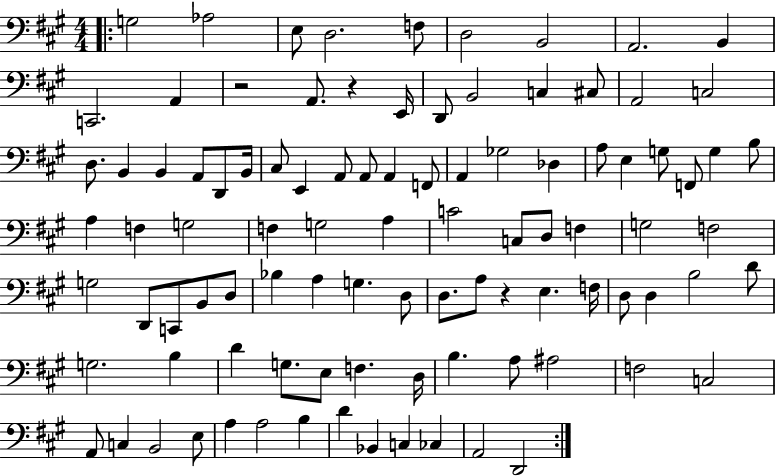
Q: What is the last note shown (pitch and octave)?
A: D2